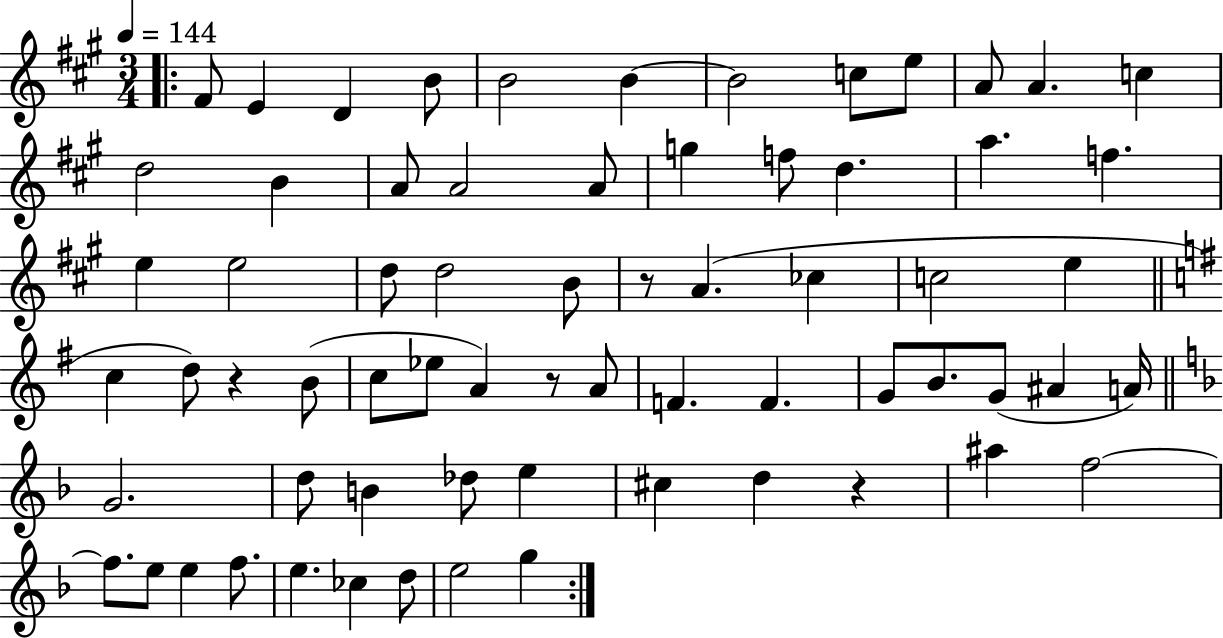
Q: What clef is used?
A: treble